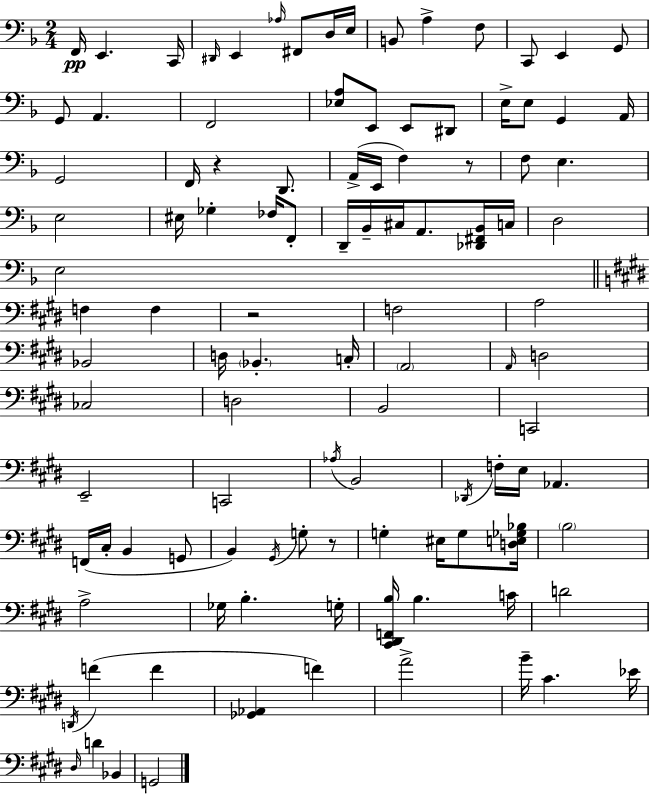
{
  \clef bass
  \numericTimeSignature
  \time 2/4
  \key d \minor
  f,16\pp e,4. c,16 | \grace { dis,16 } e,4 \grace { aes16 } fis,8 d16 e16 | b,8 a4-> f8 | c,8 e,4 g,8 | \break g,8 a,4. | f,2 | <ees a>8 e,8 e,8 dis,8 | e16-> e8 g,4 a,16 | \break g,2 | f,16 r4 d,8. | a,16->( e,16 f4) r8 | f8 e4. | \break e2 | eis16 ges4-. fes16 f,8-. | d,16-- bes,16-- cis16 a,8. <des, fis, bes,>16 c16 | d2 | \break e2 | \bar "||" \break \key e \major f4 f4 | r2 | f2 | a2 | \break bes,2 | d16 \parenthesize bes,4.-. c16-. | \parenthesize a,2 | \grace { a,16 } d2 | \break ces2 | d2 | b,2 | c,2 | \break e,2-- | c,2 | \acciaccatura { aes16 } b,2 | \acciaccatura { des,16 } f16-. e16 aes,4. | \break f,16( cis16-. b,4 g,8 | b,4) \acciaccatura { gis,16 } g8-. r8 | g4-. eis16 g8 <d e ges bes>16 | \parenthesize b2 | \break a2-> | ges16 b4.-. g16-. | <cis, dis, f, b>16 b4. c'16 | d'2 | \break \acciaccatura { d,16 }( f'4 f'4 | <ges, aes,>4 f'4) | a'2-> | b'16-- cis'4. ees'16 | \break \grace { dis16 } d'4 bes,4 | g,2 | \bar "|."
}